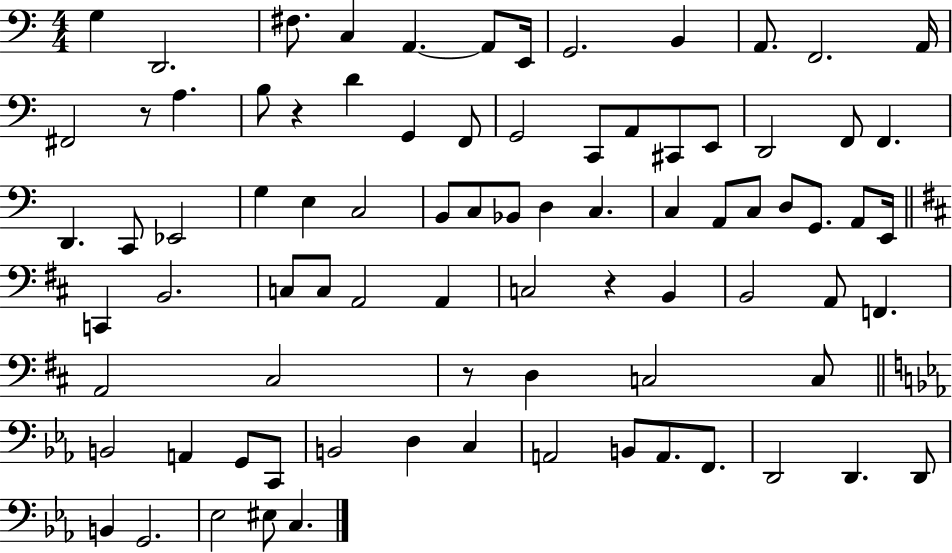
X:1
T:
M:4/4
L:1/8
K:C clef=bass
G,2 D,,6 | ^F,3/2 C,2 A,,3- A,, E,,/2 | G,,6 B,,2 | A,,3/2 F,,6 A,,/2 |
^F,,4 z A,3 | B, z2 D2 G,,2 F,, | G,,4 C,, A,, ^C,, E,, | D,,4 F,, F,,3 |
D,,3 C,, _E,,4 | G,2 E,2 C,4 | B,, C, _B,, D,2 C,3 | C,2 A,, C, D, G,,3/2 A,, E,,/2 ||
K:D clef=bass
=C,,2 B,,6 | =C, =C, A,,4 A,,2 | =C,4 z2 B,,2 | B,,4 A,, =F,,3 |
A,,4 C,4 | z D,2 =C,4 =C, ||
K:Eb clef=bass
=B,,4 =A,,2 G,, C,, | =B,,4 D,2 C,2 | =A,,4 =B,, =A,,3/2 F,,3/2 | D,,4 D,,3 D,, |
=B,,2 G,,6 | E,4 ^E, C,3 |]